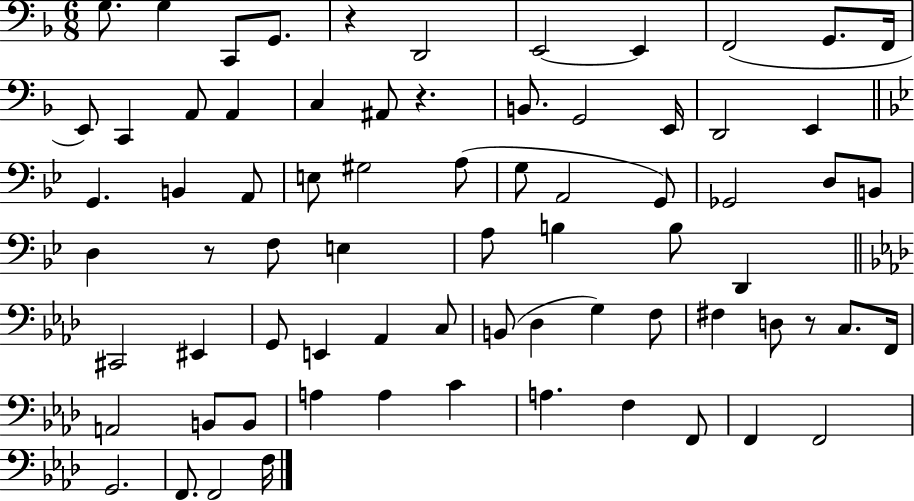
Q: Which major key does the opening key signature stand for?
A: F major